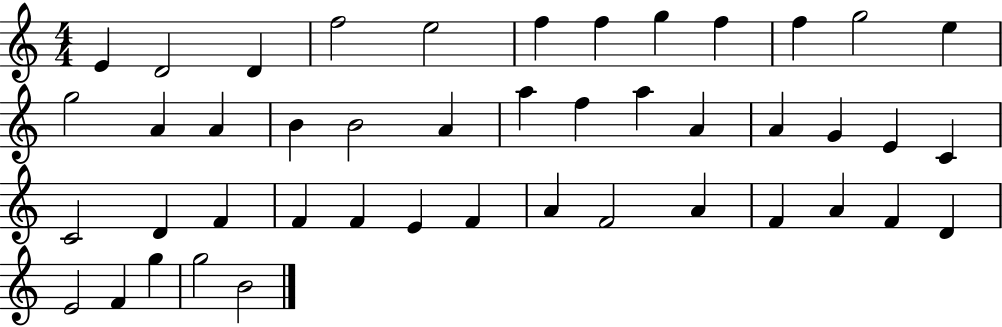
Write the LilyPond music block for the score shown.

{
  \clef treble
  \numericTimeSignature
  \time 4/4
  \key c \major
  e'4 d'2 d'4 | f''2 e''2 | f''4 f''4 g''4 f''4 | f''4 g''2 e''4 | \break g''2 a'4 a'4 | b'4 b'2 a'4 | a''4 f''4 a''4 a'4 | a'4 g'4 e'4 c'4 | \break c'2 d'4 f'4 | f'4 f'4 e'4 f'4 | a'4 f'2 a'4 | f'4 a'4 f'4 d'4 | \break e'2 f'4 g''4 | g''2 b'2 | \bar "|."
}